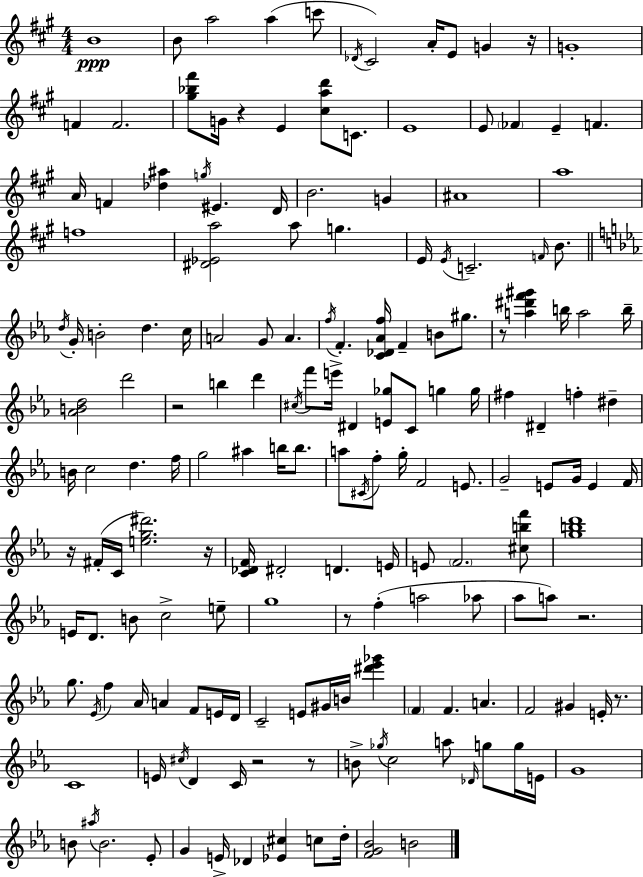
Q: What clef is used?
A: treble